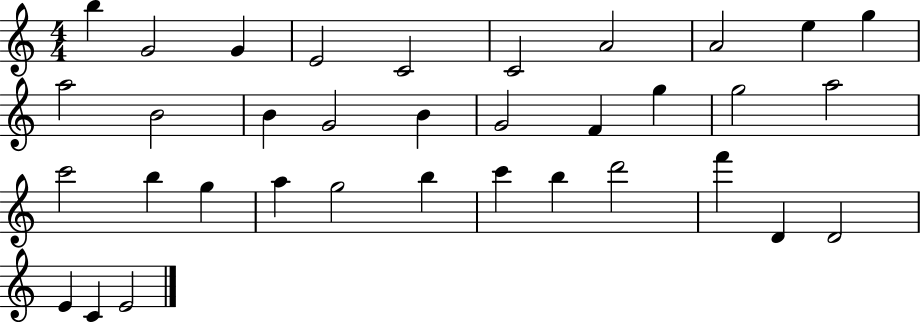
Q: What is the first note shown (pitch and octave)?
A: B5